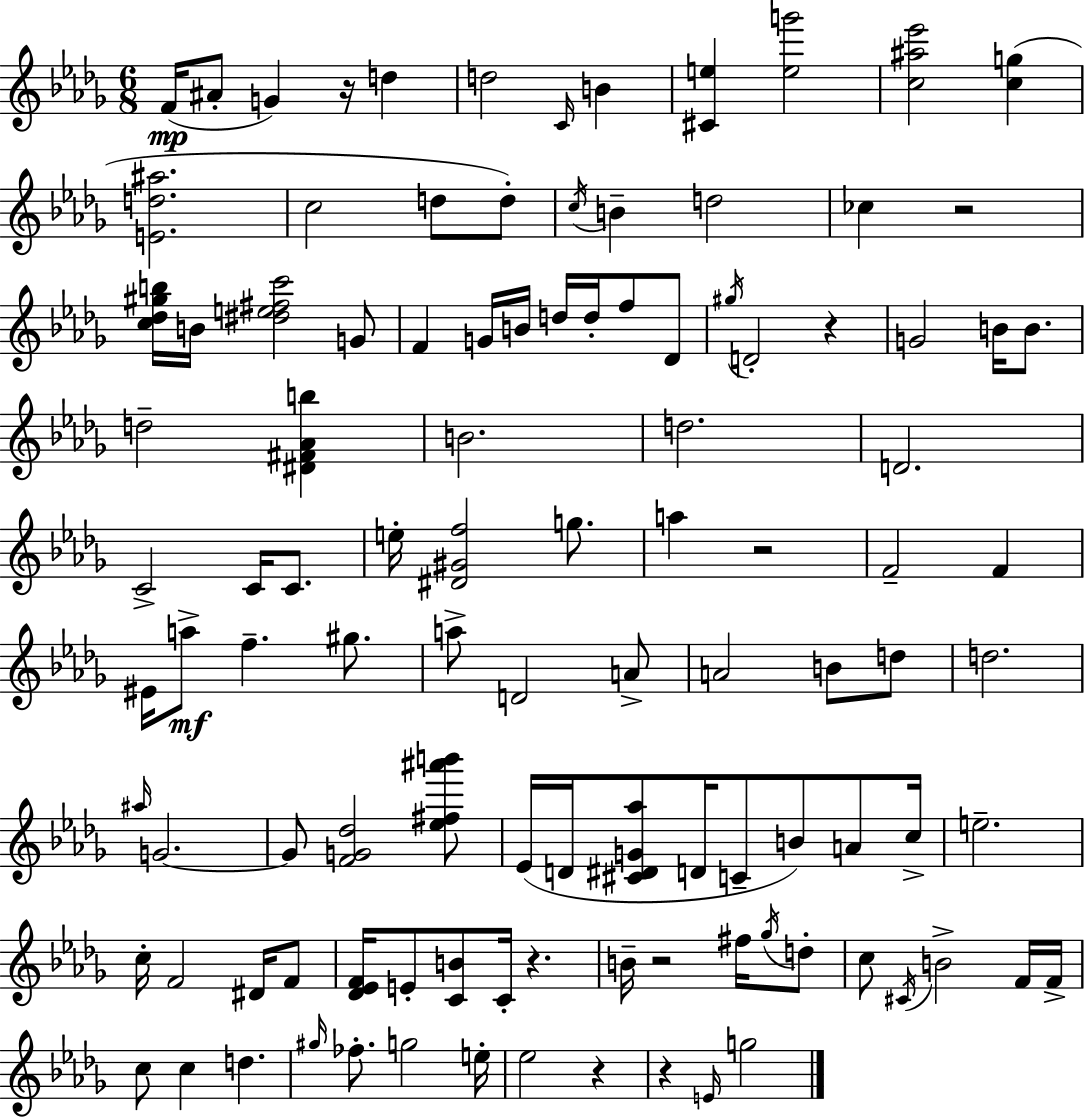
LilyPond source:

{
  \clef treble
  \numericTimeSignature
  \time 6/8
  \key bes \minor
  f'16(\mp ais'8-. g'4) r16 d''4 | d''2 \grace { c'16 } b'4 | <cis' e''>4 <e'' g'''>2 | <c'' ais'' ees'''>2 <c'' g''>4( | \break <e' d'' ais''>2. | c''2 d''8 d''8-.) | \acciaccatura { c''16 } b'4-- d''2 | ces''4 r2 | \break <c'' des'' gis'' b''>16 b'16 <dis'' e'' fis'' c'''>2 g'8 | f'4 g'16 b'16 d''16 d''16-. f''8 des'8 | \acciaccatura { gis''16 } d'2-. r4 | g'2 b'16 b'8. | \break d''2-- <dis' fis' aes' b''>4 | b'2. | d''2. | d'2. | \break c'2-> c'16 c'8. | e''16-. <dis' gis' f''>2 g''8. | a''4 r2 | f'2-- f'4 | \break eis'16 a''8->\mf f''4.-- gis''8. | a''8-> d'2 a'8-> | a'2 b'8 d''8 | d''2. | \break \grace { ais''16 } g'2.~ | g'8 <f' g' des''>2 <ees'' fis'' ais''' b'''>8 | ees'16( d'16 <cis' dis' g' aes''>8 d'16 c'8-- b'8) a'8 c''16-> | e''2.-- | \break c''16-. f'2 dis'16 f'8 | <des' ees' f'>16 e'8-. <c' b'>8 c'16-. r4. | b'16-- r2 fis''16 \acciaccatura { ges''16 } d''8-. | c''8 \acciaccatura { cis'16 } b'2-> f'16 f'16-> | \break c''8 c''4 d''4. | \grace { gis''16 } fes''8.-. g''2 e''16-. | ees''2 r4 | r4 \grace { e'16 } g''2 | \break \bar "|."
}